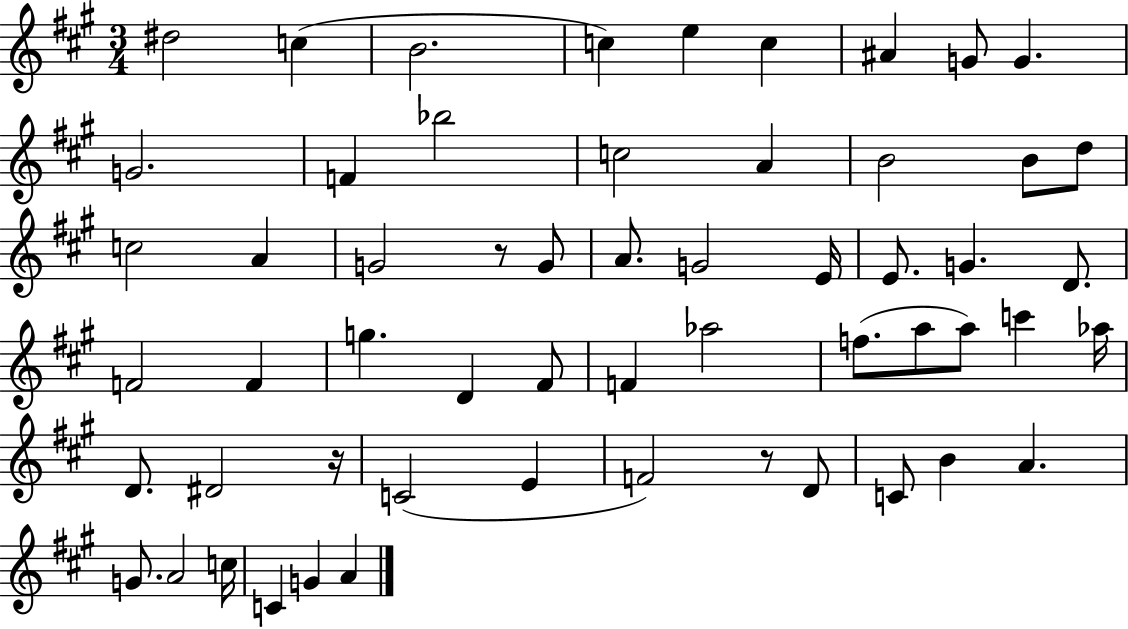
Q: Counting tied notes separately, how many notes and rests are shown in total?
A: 57